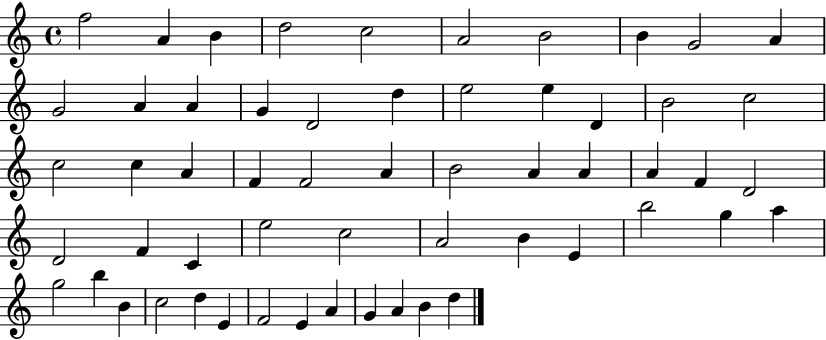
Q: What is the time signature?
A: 4/4